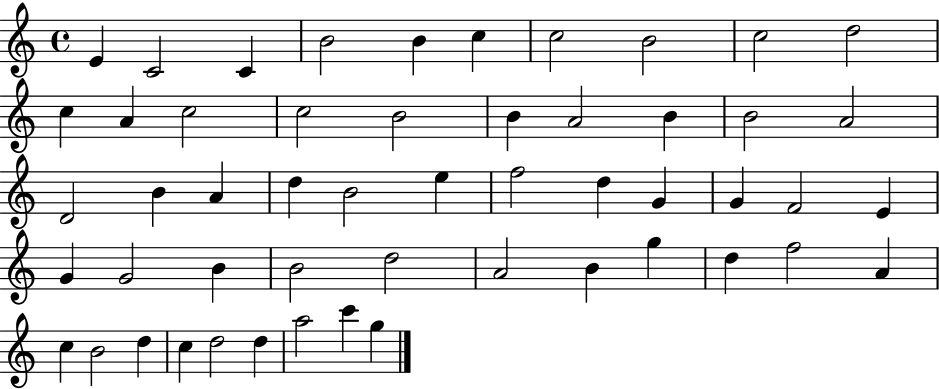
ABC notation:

X:1
T:
M:C
L:1/8
K:C
E2 C4 C2 | B4 B2 c2 | c4 B4 | c4 d4 |
c2 A2 c4 | c4 B4 | B2 A4 B2 | B4 A4 |
D4 B2 A2 | d2 B4 e2 | f4 d2 G2 | G2 F4 E2 |
G2 G4 B2 | B4 d4 | A4 B2 g2 | d2 f4 A2 |
c2 B4 d2 | c2 d4 d2 | a4 c'2 g2 |]